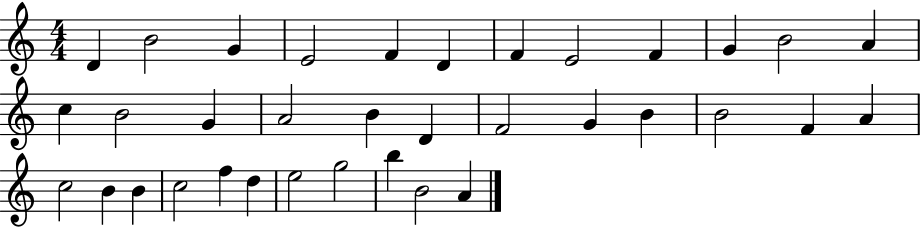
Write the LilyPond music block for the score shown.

{
  \clef treble
  \numericTimeSignature
  \time 4/4
  \key c \major
  d'4 b'2 g'4 | e'2 f'4 d'4 | f'4 e'2 f'4 | g'4 b'2 a'4 | \break c''4 b'2 g'4 | a'2 b'4 d'4 | f'2 g'4 b'4 | b'2 f'4 a'4 | \break c''2 b'4 b'4 | c''2 f''4 d''4 | e''2 g''2 | b''4 b'2 a'4 | \break \bar "|."
}